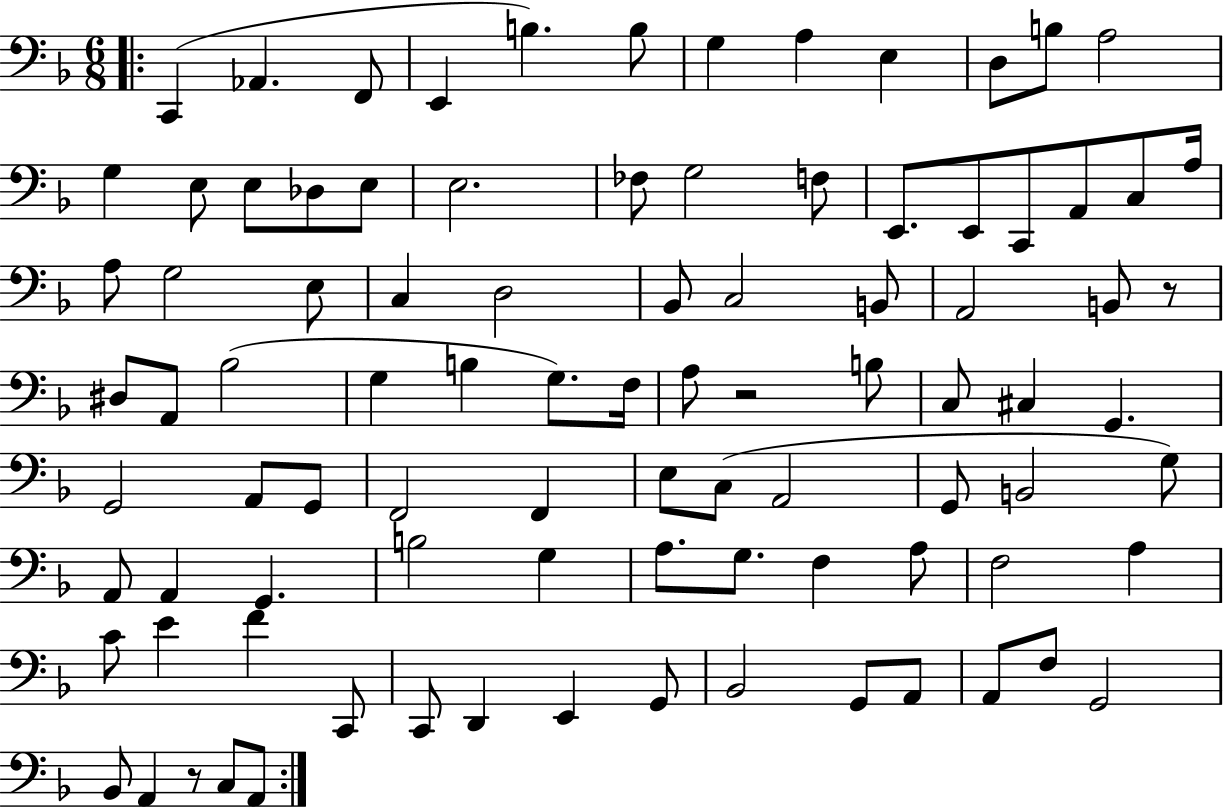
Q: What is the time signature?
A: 6/8